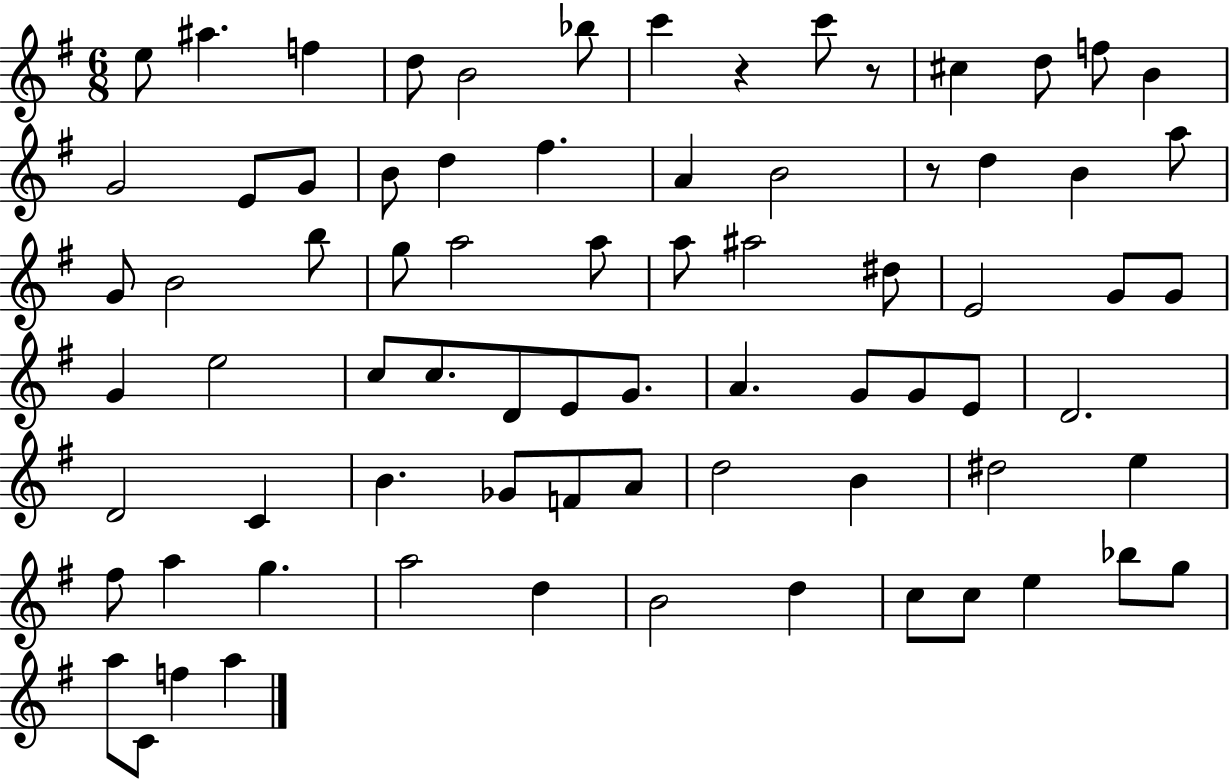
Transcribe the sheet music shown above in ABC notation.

X:1
T:
M:6/8
L:1/8
K:G
e ^a3 =f2 | d B4 _b | c'2 z2 c' z | ^c2 d =f B2 |
G4 E G | B d2 f3 | A2 B4 | z d2 B2 a |
G B4 b | g a4 a | a ^a4 ^d | E4 G G |
G2 e4 | c c3/2 D E G3/2 | A3 G G E | D6 |
D4 C2 | B3 _G =F A | d4 B2 | ^d4 e2 |
f a2 g3 | a4 d2 | B4 d2 | c c e2 _b g |
a C =f2 a2 |]